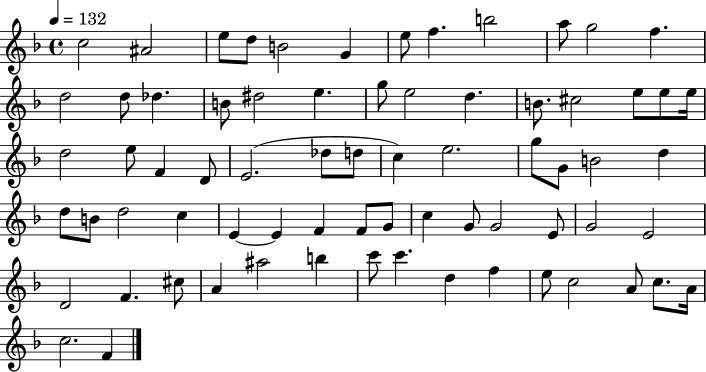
{
  \clef treble
  \time 4/4
  \defaultTimeSignature
  \key f \major
  \tempo 4 = 132
  c''2 ais'2 | e''8 d''8 b'2 g'4 | e''8 f''4. b''2 | a''8 g''2 f''4. | \break d''2 d''8 des''4. | b'8 dis''2 e''4. | g''8 e''2 d''4. | b'8. cis''2 e''8 e''8 e''16 | \break d''2 e''8 f'4 d'8 | e'2.( des''8 d''8 | c''4) e''2. | g''8 g'8 b'2 d''4 | \break d''8 b'8 d''2 c''4 | e'4~ e'4 f'4 f'8 g'8 | c''4 g'8 g'2 e'8 | g'2 e'2 | \break d'2 f'4. cis''8 | a'4 ais''2 b''4 | c'''8 c'''4. d''4 f''4 | e''8 c''2 a'8 c''8. a'16 | \break c''2. f'4 | \bar "|."
}